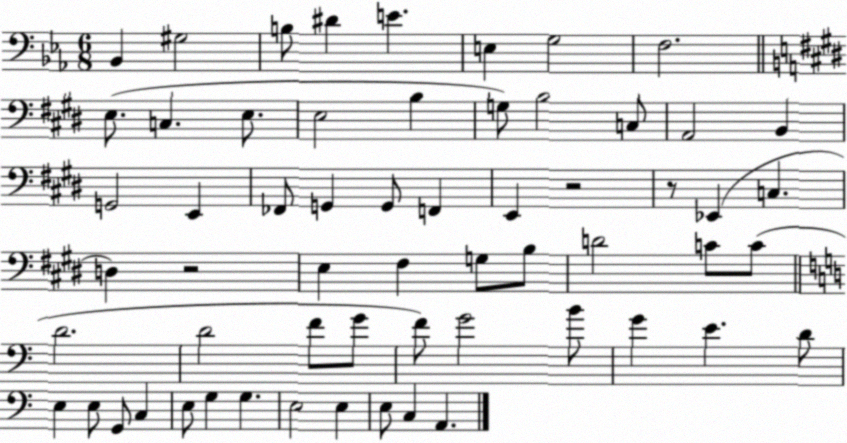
X:1
T:
M:6/8
L:1/8
K:Eb clef=bass
B,,2 ^G,4 | =B, ^D2 =E3 | =E,2 G,4 | F,6 ||
K:E clef=bass
(E,3/2 =C,3 E,3/2 | E,4 B,2 | =G,) B,4 =C, | A,,4 B,,2 |
=G,,4 E,,2 | _F,, =G,,2 =G,, =F,,2 | E,,2 z4 | z (_E,,2 =C,3 |
=D,2) z4 | E,2 F,2 =G, B, | =D4 =C (=C ||
K:C clef=bass
D6 | D4 F G | F) G4 B | G2 E3 D |
E,2 E, G,, C,2 | E, G,2 G,3 | E,4 E,2 | E, C,2 A,,3 |]